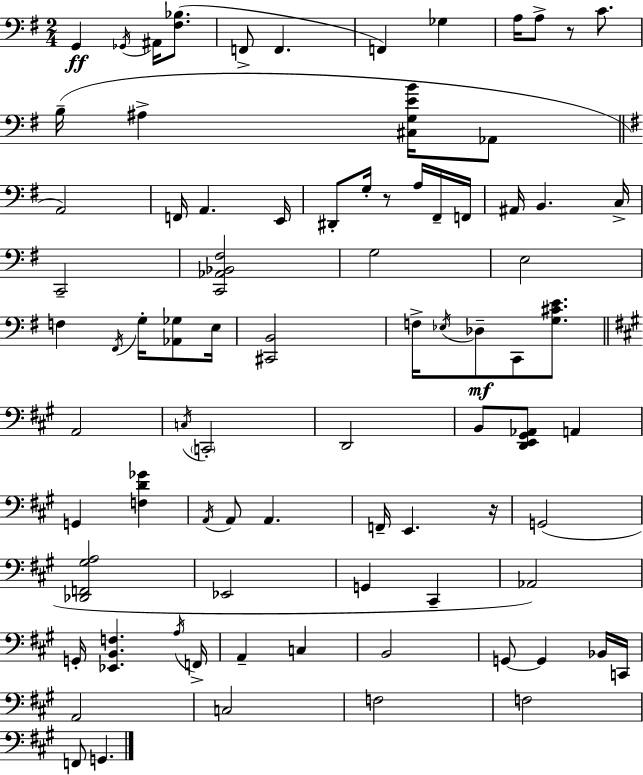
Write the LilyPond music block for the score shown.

{
  \clef bass
  \numericTimeSignature
  \time 2/4
  \key e \minor
  g,4\ff \acciaccatura { ges,16 } ais,16 <fis bes>8.( | f,8-> f,4. | f,4) ges4 | a16 a8-> r8 c'8. | \break b16--( ais4-> <cis g e' b'>16 aes,8 | \bar "||" \break \key g \major a,2) | f,16 a,4. e,16 | dis,8-. g16-. r8 a16 fis,16-- f,16 | ais,16 b,4. c16-> | \break c,2-- | <c, aes, bes, fis>2 | g2 | e2 | \break f4 \acciaccatura { fis,16 } g16-. <aes, ges>8 e16 | <cis, b,>2 | f16-> \acciaccatura { ees16 } des8--\mf c,8 <g cis' e'>8. | \bar "||" \break \key a \major a,2 | \acciaccatura { c16 } \parenthesize c,2-. | d,2 | b,8 <d, e, gis, aes,>8 a,4 | \break g,4 <f d' ges'>4 | \acciaccatura { a,16 } a,8 a,4. | f,16-- e,4. r16 | g,2( | \break <des, f, gis a>2 | ees,2 | g,4 cis,4-- | aes,2) | \break g,16-. <ees, b, f>4. \acciaccatura { a16 } f,16-> | a,4-- c4 | b,2 | g,8~ g,4 bes,16 c,16 | \break a,2 | c2 | f2 | f2 | \break f,8 g,4. | \bar "|."
}